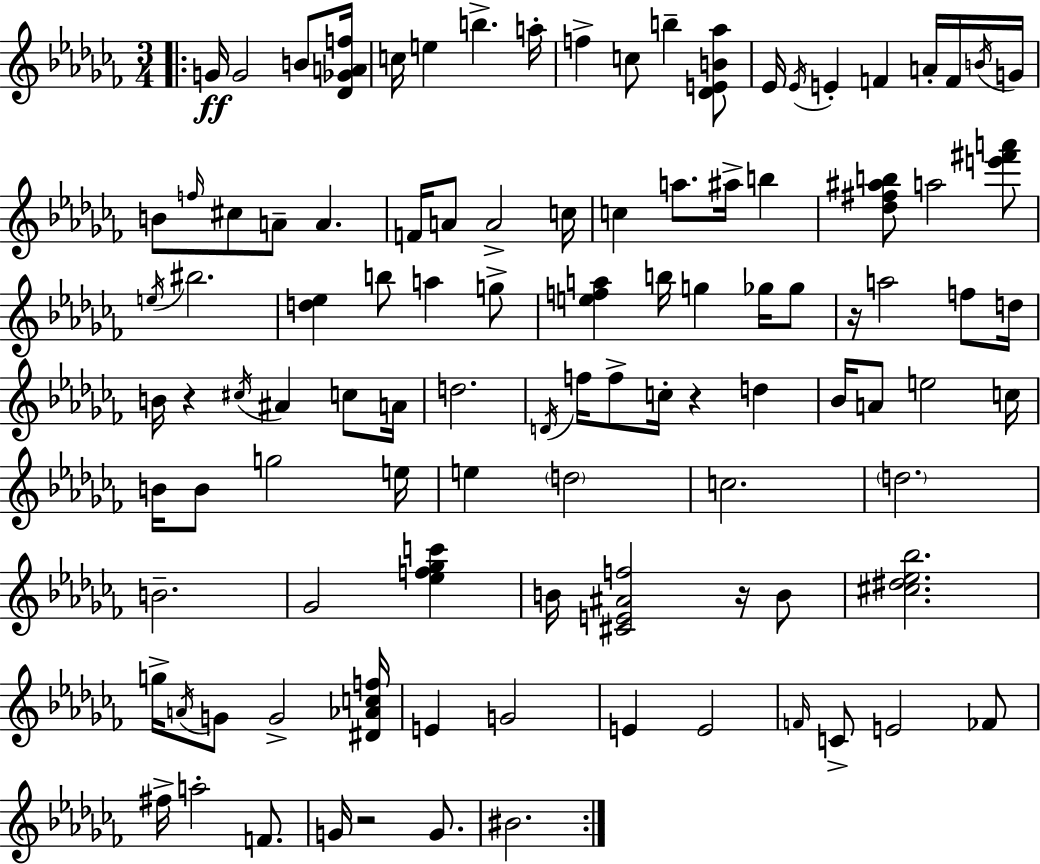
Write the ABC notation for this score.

X:1
T:
M:3/4
L:1/8
K:Abm
|: !ff!=G/2 =G4 =B [D_G=A=f]/2 | =c/2 =e2 !accent!=b3 .=a/2 | !accent!=f2 =c !tenuto!=b2 [D=E=Ba] | E/2 {/E/2} .=E2 =F2 .=A/2 =F/2 {/=B/2} =G/2 |
=B {=f/2} ^c !tenuto!=A =A3 | =F/2 =A !accent!=A4 =c/2 | =c2 =a3/2 !accent!^a/2 =b2 | [d^f^a=b] =a4 [=e'^f'=a'] |
{/=e/2} ^b6 | [=de]2 =b =a2 !accent!=g | [=e=f=a]2 =b/2 =g2 _g/2 _g | z/2 =a4 =f =d/2 |
=B/2 z2 {/^c/2} ^A2 =c =A/2 | =d6 | {/=D/2} =f/2 !accent!=f .=c/2 z2 =d2 | B/2 =A =e4 =c/2 |
=B/2 =B =g4 =e/2 | =e2 =d4 | =c6 | =d6 |
!tenuto!=B6 | G4 [e=fg=c']2 | =B/2 [^C=E^A=f]4 z/2 =B | [^c^deb]6 |
!accent!=g/2 {/=A/2} =G !accent!=G4 [^D_A=c=f]/2 | =E2 =G4 | =E2 =E4 | {=F/2} !accent!=C =E4 _F |
!accent!^f/2 .=a4 =F3/2 | =G/2 z4 =G3/2 | ^B6 :|